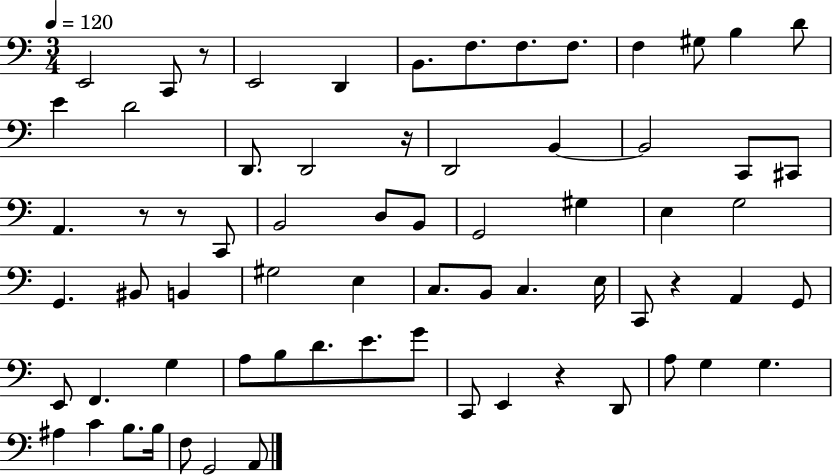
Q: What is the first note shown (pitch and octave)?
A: E2